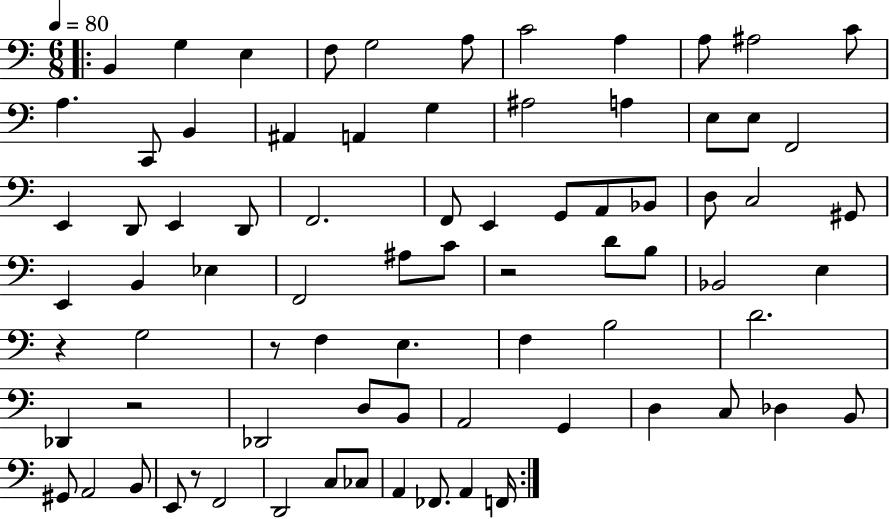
B2/q G3/q E3/q F3/e G3/h A3/e C4/h A3/q A3/e A#3/h C4/e A3/q. C2/e B2/q A#2/q A2/q G3/q A#3/h A3/q E3/e E3/e F2/h E2/q D2/e E2/q D2/e F2/h. F2/e E2/q G2/e A2/e Bb2/e D3/e C3/h G#2/e E2/q B2/q Eb3/q F2/h A#3/e C4/e R/h D4/e B3/e Bb2/h E3/q R/q G3/h R/e F3/q E3/q. F3/q B3/h D4/h. Db2/q R/h Db2/h D3/e B2/e A2/h G2/q D3/q C3/e Db3/q B2/e G#2/e A2/h B2/e E2/e R/e F2/h D2/h C3/e Cb3/e A2/q Fb2/e. A2/q F2/s